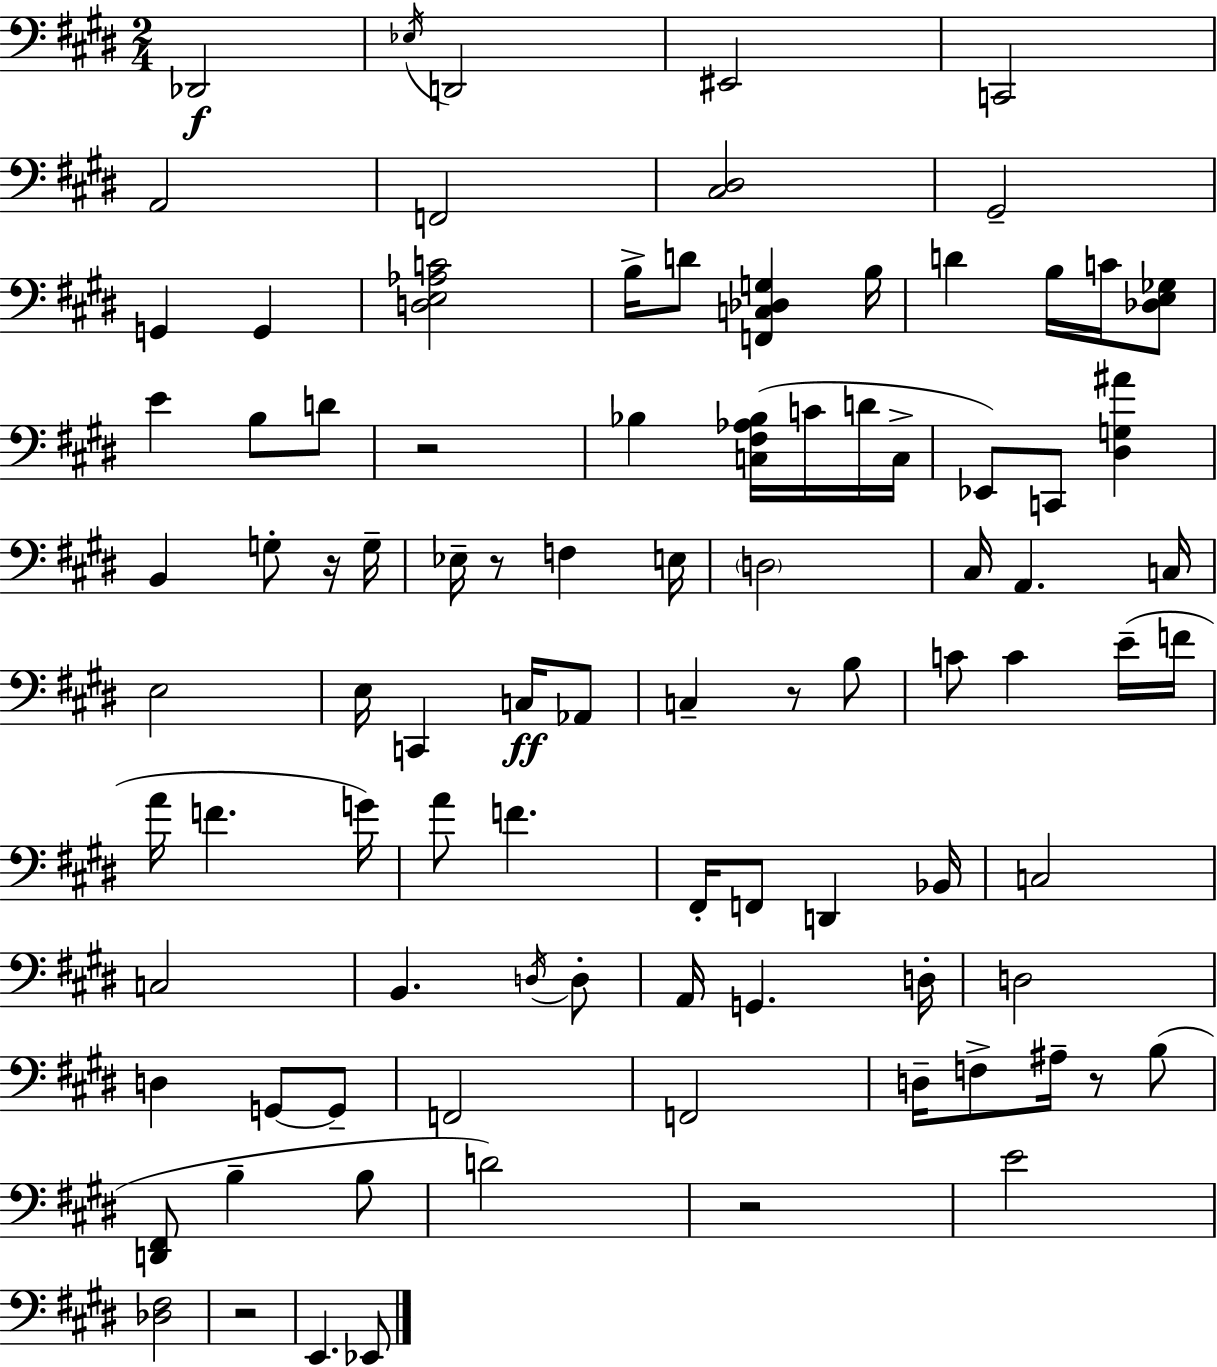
{
  \clef bass
  \numericTimeSignature
  \time 2/4
  \key e \major
  des,2\f | \acciaccatura { ees16 } d,2 | eis,2 | c,2 | \break a,2 | f,2 | <cis dis>2 | gis,2-- | \break g,4 g,4 | <d e aes c'>2 | b16-> d'8 <f, c des g>4 b16 | d'4 b16 c'16 <des e ges>8 | \break e'4 b8 d'8 | r2 | bes4 <c fis aes bes>16( c'16 d'16 c16-> | ees,8) c,8 <dis g ais'>4 | \break b,4 g8-. r16 g16-- | ees16-- r8 f4 e16 | \parenthesize d2 | cis16 a,4. c16 | \break e2 | e16 c,4 c16\ff aes,8 | c4-- r8 b8 | c'8 c'4 e'16--( f'16 | \break a'16 f'4. g'16) | a'8 f'4. | fis,16-. f,8 d,4 bes,16 | c2 | \break c2 | b,4. \acciaccatura { d16 } d8-. | a,16 g,4. d16-. | d2 | \break d4 g,8~ g,8-- | f,2 | f,2 | d16-- f8-> ais16-- r8 b8( | \break <d, fis,>8 b4-- b8 | d'2) | r2 | e'2 | \break <des fis>2 | r2 | e,4. ees,8 | \bar "|."
}